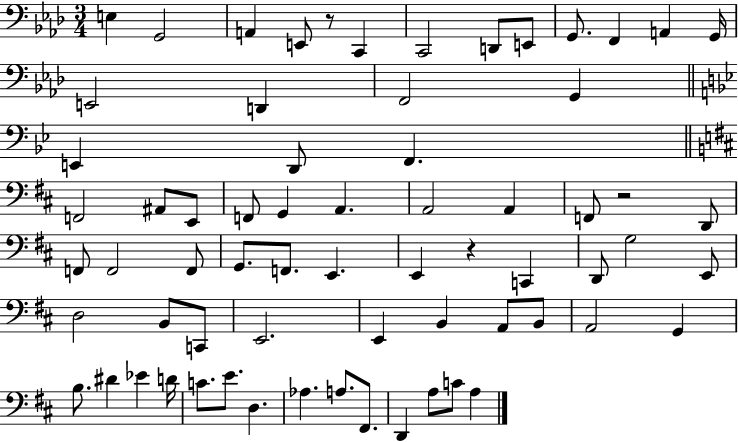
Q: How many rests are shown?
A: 3